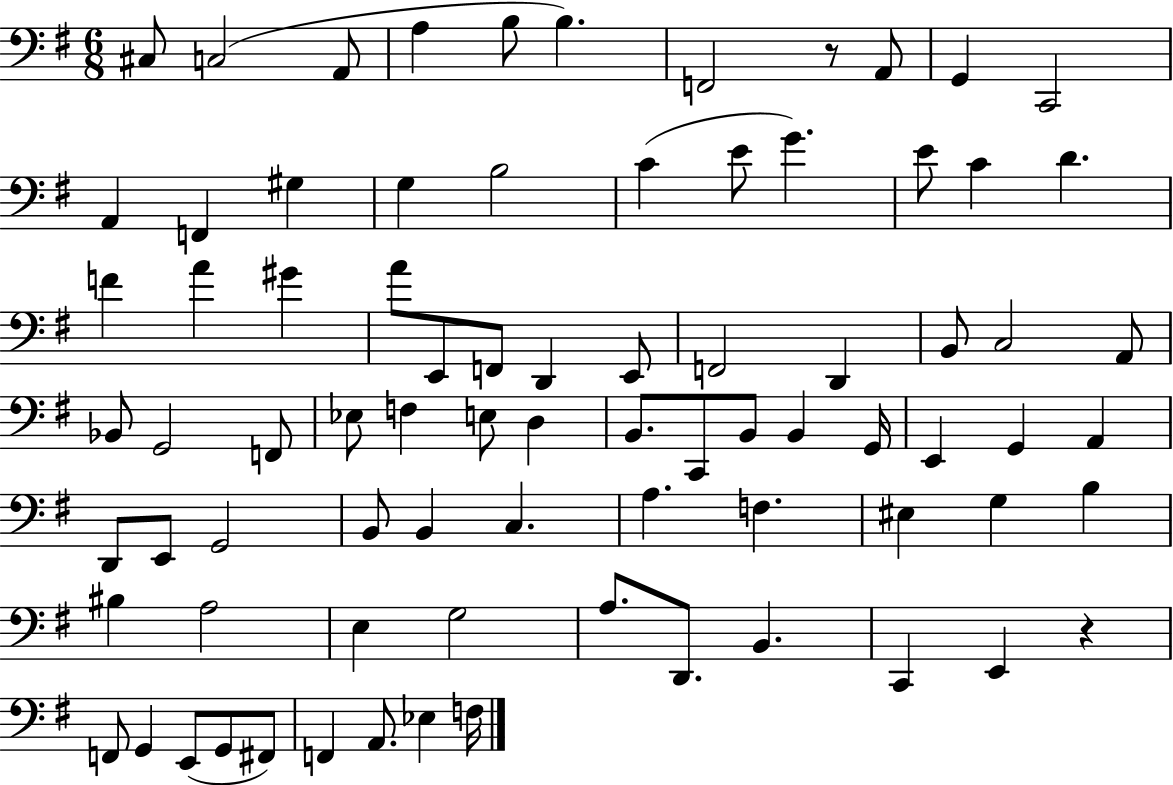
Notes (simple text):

C#3/e C3/h A2/e A3/q B3/e B3/q. F2/h R/e A2/e G2/q C2/h A2/q F2/q G#3/q G3/q B3/h C4/q E4/e G4/q. E4/e C4/q D4/q. F4/q A4/q G#4/q A4/e E2/e F2/e D2/q E2/e F2/h D2/q B2/e C3/h A2/e Bb2/e G2/h F2/e Eb3/e F3/q E3/e D3/q B2/e. C2/e B2/e B2/q G2/s E2/q G2/q A2/q D2/e E2/e G2/h B2/e B2/q C3/q. A3/q. F3/q. E#3/q G3/q B3/q B#3/q A3/h E3/q G3/h A3/e. D2/e. B2/q. C2/q E2/q R/q F2/e G2/q E2/e G2/e F#2/e F2/q A2/e. Eb3/q F3/s